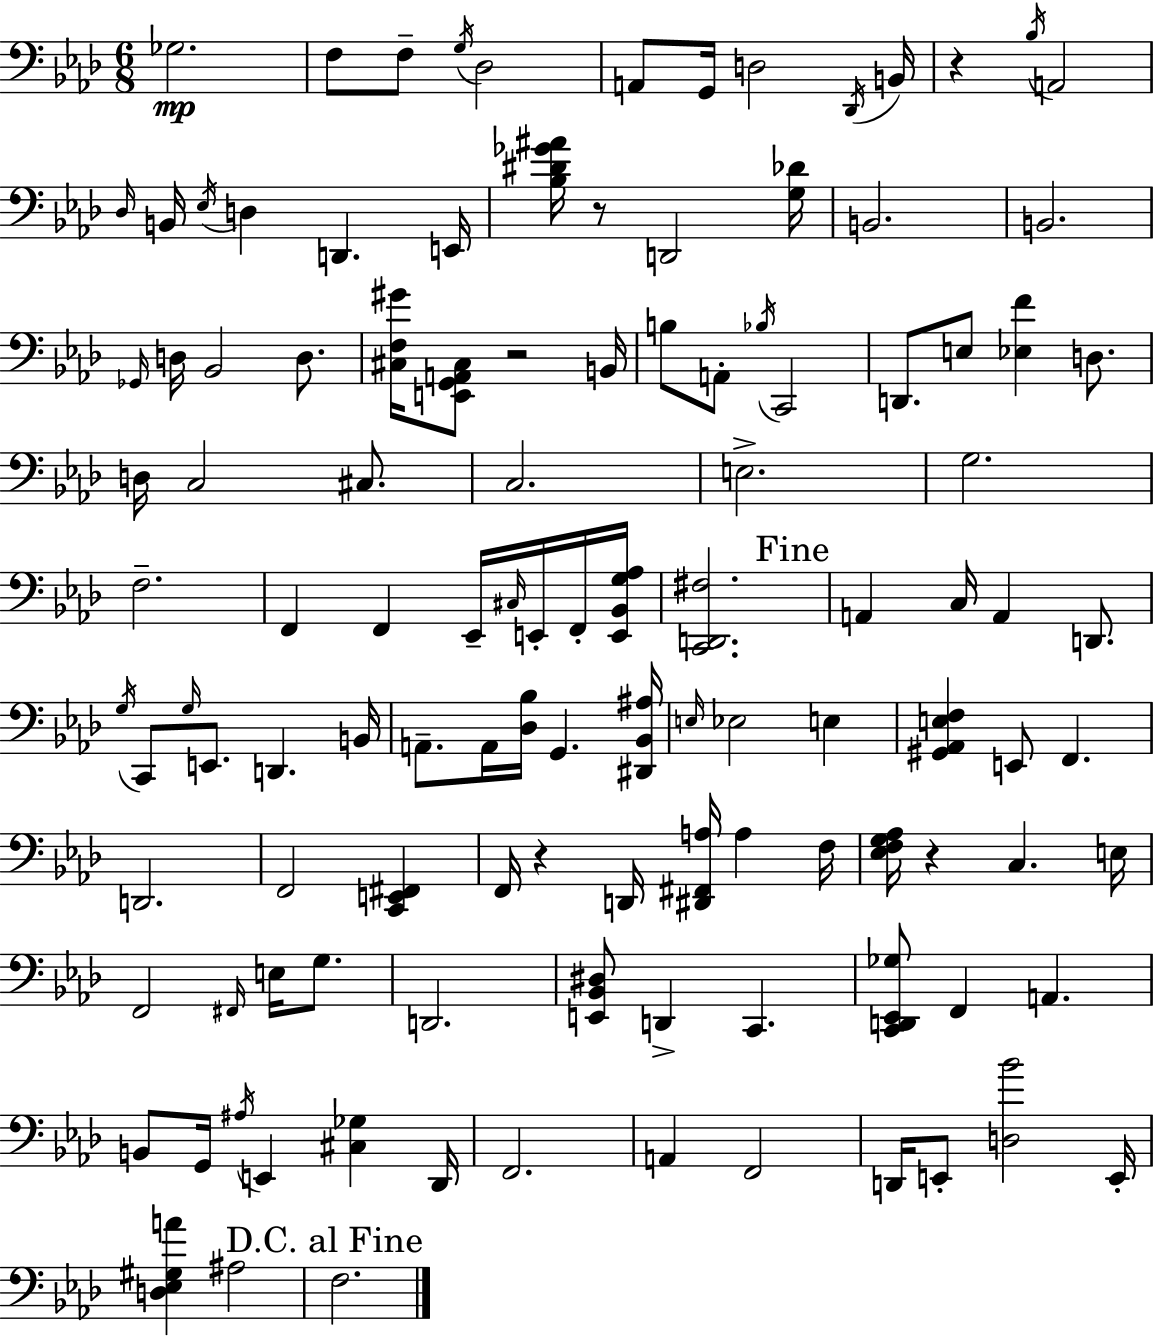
X:1
T:
M:6/8
L:1/8
K:Ab clef=bass
!mp!_G,6 | F, !tenuto!F, {/G,/2} D,4 | =A,, G,,/2 =D,4 {/_D,,/2} =B,,/2 | z2 {/B,/2} =A,,4 |
{D,/2} =B,,/2 {/E,/2} =D,2 =D,,3 =E,,/2 | [B,^D_G^A]/2 z =D,,4 [=G,_D]/2 | =B,,6 | =B,,6 |
{_G,,/2} =D,/2 B,,4 =D,3/2 | [^C,F,^G]/2 [=E,,=G,,=A,,^C,] z4 =B,,/2 | =B, .=A,, {/_B,/2} C,,4 | =D,,3/2 =E, [_E,F]2 =D,3/2 |
=D,/2 C,4 ^C,3/2 | C,6 | !accent!=E,6 | G,6 |
!tenuto!F,6 | F,,2 F,,2 !tenuto!E,,/2 {^C,/2} .=E,,/2 .F,,/2 [=E,,B,,G,A,]/2 | [C,,=D,,^F,]6 "^Fine"| =A,,2 C,/2 =A,,2 =D,,3/2 |
{/G,/2} C,, {G,/2} =E,,3/2 =D,,3 =B,,/2 | !tenuto!=A,,3/2 =A,,/2 [D,B,]/2 G,,3 [^D,,B,,^A,]/2 | {=E,/2} _E,4 =E,2 | [^G,,A,,=E,F,]2 =E,, F,,3 |
=D,,6 | F,,4 [C,,=E,,^F,,]2 | F,,/2 z2 =D,,/2 [^D,,^F,,=A,]/2 =A,2 =F,/2 | [E,F,G,A,]/2 z2 C,3 =E,/2 |
F,,4 {^F,,/2} =E,/2 G,3/2 | =D,,6 | [=E,,B,,^D,] !accent!=D,,2 C,,3 | [C,,=D,,E,,_G,] F,,2 =A,,3 |
=B,, G,,/2 {/^A,/2} =E,,2 [^C,_G,]2 D,,/2 | F,,6 | =A,,2 F,,4 | =D,,/2 .=E,, [=D,B]4 .=E,,/2 |
[=D,E,^G,=A]2 ^A,4 | F,6 "^D.C. al Fine"|]